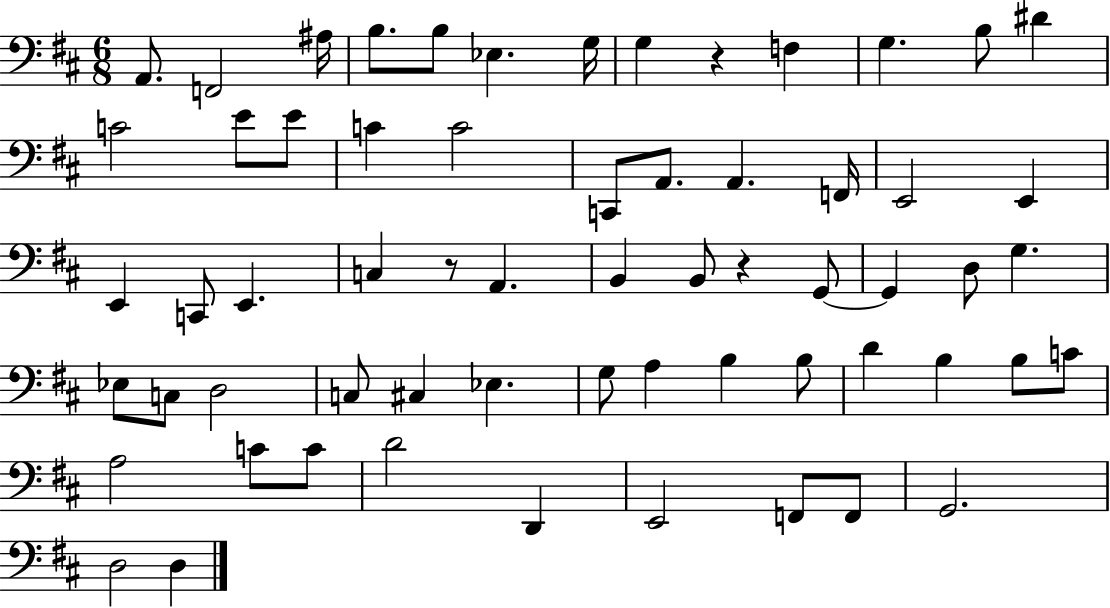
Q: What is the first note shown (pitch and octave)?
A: A2